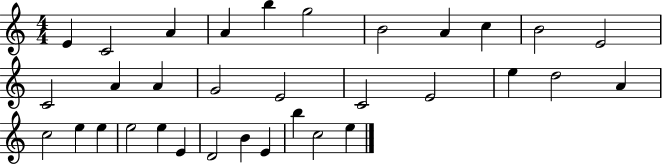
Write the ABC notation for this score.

X:1
T:
M:4/4
L:1/8
K:C
E2 C4 A2 | A2 b2 g4 | B4 A2 c2 | B4 E4 |
C4 A2 A2 | G4 E4 | C4 E4 | e2 d4 A2 |
c4 e2 e2 | e4 e2 E2 | D4 B2 E2 | b2 c4 e2 |]